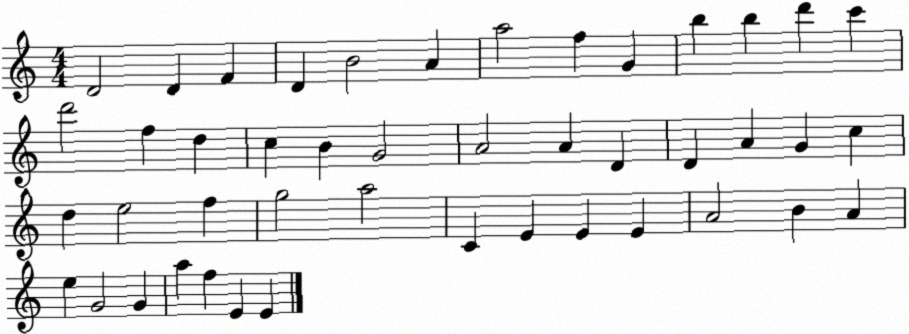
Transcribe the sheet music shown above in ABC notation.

X:1
T:
M:4/4
L:1/8
K:C
D4 D2 F2 | D2 B4 A2 | a4 f2 G2 | b2 b2 d'2 c'2 |
d'4 f2 d2 | c2 B2 G4 | A4 A2 D2 | D2 A2 G2 c2 |
d2 e4 f2 | g4 a4 | C2 E2 E2 E2 | A4 B2 A2 |
e2 G4 G2 | a2 f2 E2 E2 |]